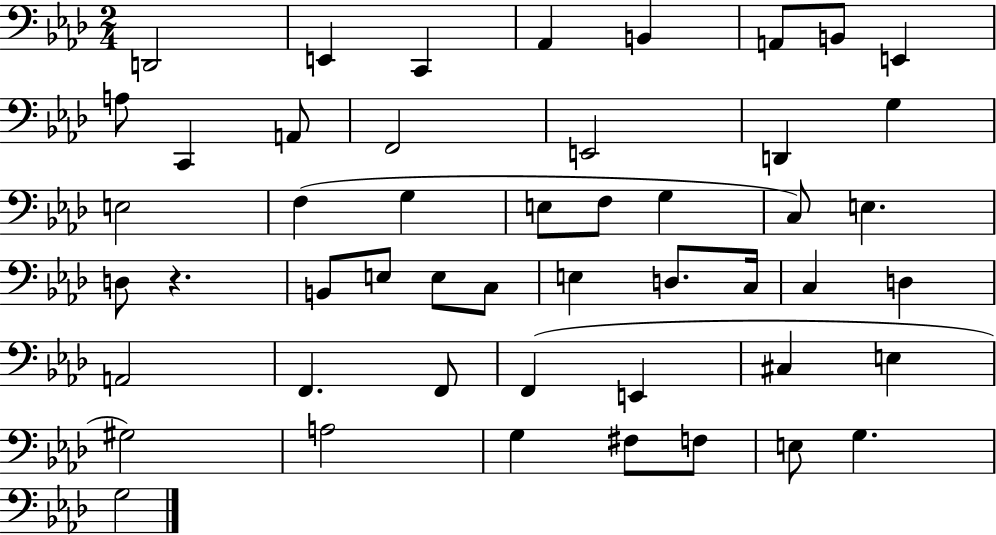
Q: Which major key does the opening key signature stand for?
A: Ab major